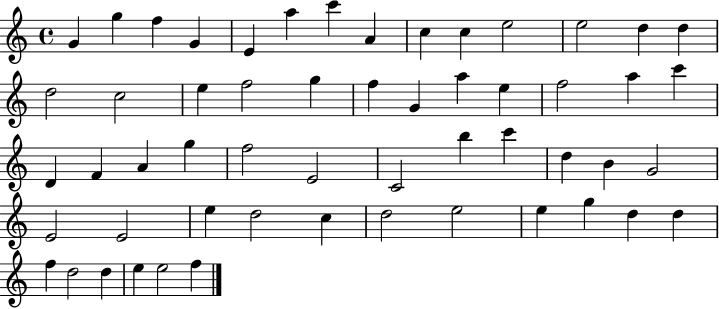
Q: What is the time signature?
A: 4/4